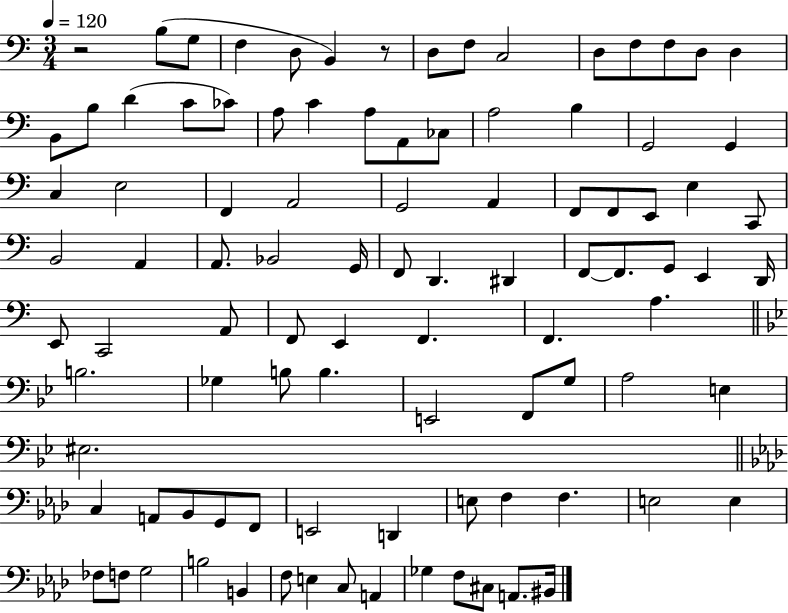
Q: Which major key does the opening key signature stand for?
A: C major